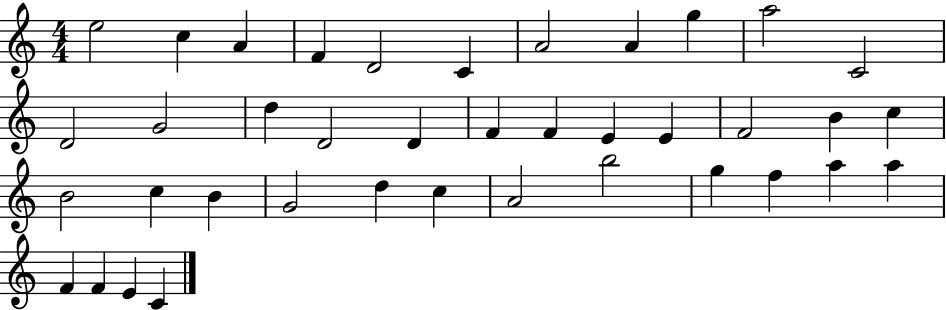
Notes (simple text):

E5/h C5/q A4/q F4/q D4/h C4/q A4/h A4/q G5/q A5/h C4/h D4/h G4/h D5/q D4/h D4/q F4/q F4/q E4/q E4/q F4/h B4/q C5/q B4/h C5/q B4/q G4/h D5/q C5/q A4/h B5/h G5/q F5/q A5/q A5/q F4/q F4/q E4/q C4/q